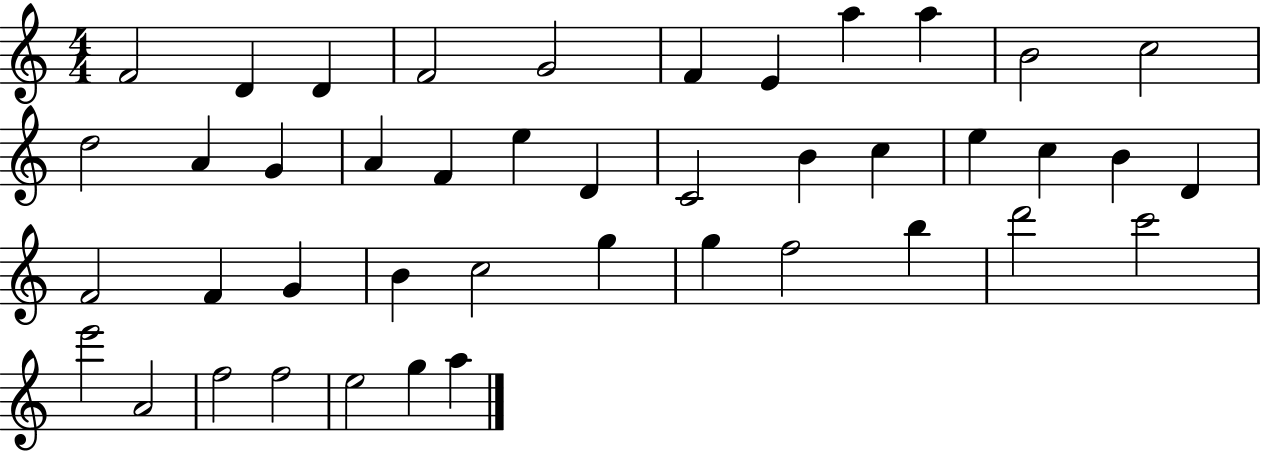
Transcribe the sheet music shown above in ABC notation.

X:1
T:
M:4/4
L:1/8
K:C
F4 D2 D2 | F4 G4 | F2 E2 a2 a2 | B4 c4 |
d4 A2 G2 | A2 F2 e2 D2 | C4 B2 c2 | e2 c2 B2 D2 |
F4 F2 G2 | B2 c4 g2 | g2 f4 b2 | d'4 c'4 |
e'4 A4 | f4 f4 | e4 g2 a2 |]